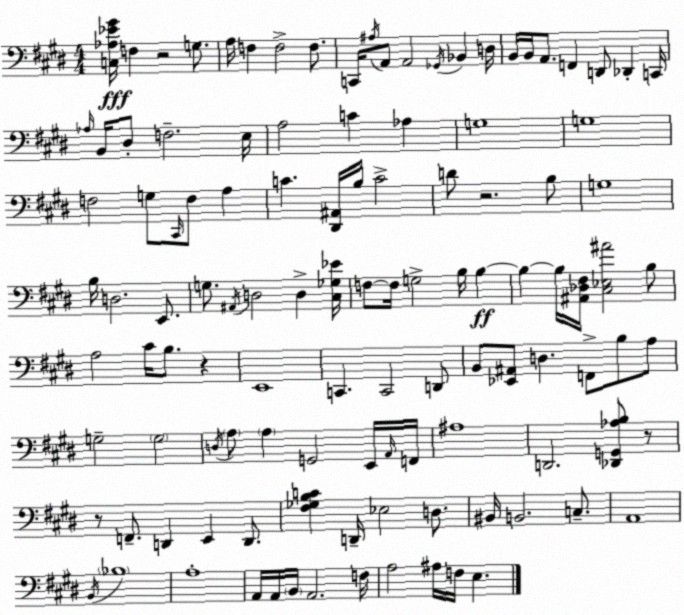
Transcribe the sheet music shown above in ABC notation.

X:1
T:
M:4/4
L:1/8
K:E clef=bass
!fff![=C,_A,_EG]/2 =F,2 z4 =G,3/2 | A,/2 =F,2 !accent!=F,4 =F,3/2 | =C,,/2 {/^A,/2} =A,, =A,,4 {/_G,,/2} _B,,2 =D,/2 | B,,/2 B,,/2 A,,3/2 =F,,2 =D,, ._D,,2 =C,,/2 |
{_A,/2} B,,/2 .D, !tenuto!=F,6 E,/2 | A,4 =C2 _A,2 | =G,8 | =G,8 |
=F,4 =G, {C,,/2} =F, A,2 | =C3 [D,,^A,,]/2 B,/2 !accent!=C4 | =D z6 B, | =G,8 |
B,/2 =D,6 E,,3/2 | =G,3/2 {/^A,,/2} =D,4 !accent!=D,2 [C,_G,_E]/2 | =F,- =F,/2 !accent!=G,4 B,/2 !ff!B,2- | B,2- B,/2 [^A,,_D,F,]/2 [C,_E,^A]4 B, |
A,4 C/2 B,3/2 z2 | E,,8 | =C,,3 =C,,4 =D,, | B,, [_E,,^A,,] =D,3 !accent!=F,, B, =A, |
!tenuto!=G,4 =G,4 | {/=D,/2} A, A,2 =G,,4 E,,/2 {A,,/2} =F,,/2 | ^A,8 | =D,,6 [_D,,=G,,_A,B,] z |
z !tenuto!=F,,3/2 =D,,2 E,,2 =D,,3/2 | [F,_G,B,=C]2 !tenuto!=D,,/2 _E,4 =D,3/2 | ^B,,/2 =B,,6 !tenuto!=C,3/2 | A,,8 |
{/B,,/2} _B,8 | .A,8 | A,,/2 A,,/2 B,,/2 A,,6 =F,/2 | A,4 ^A,/2 =F,/2 E,3 |]